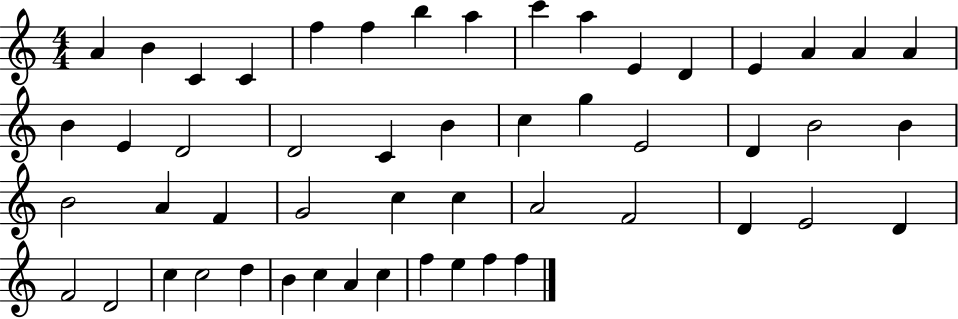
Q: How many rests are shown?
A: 0